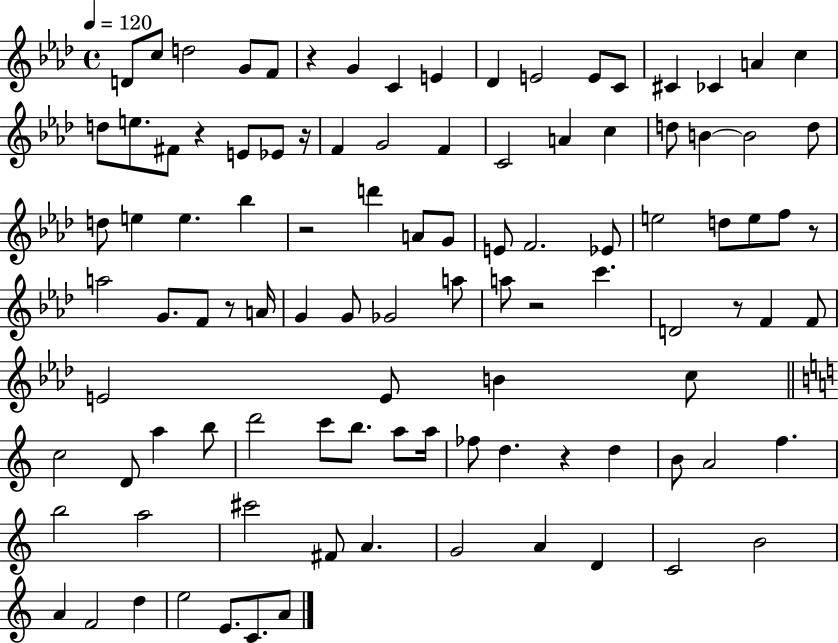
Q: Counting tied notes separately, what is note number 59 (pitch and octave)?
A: E4